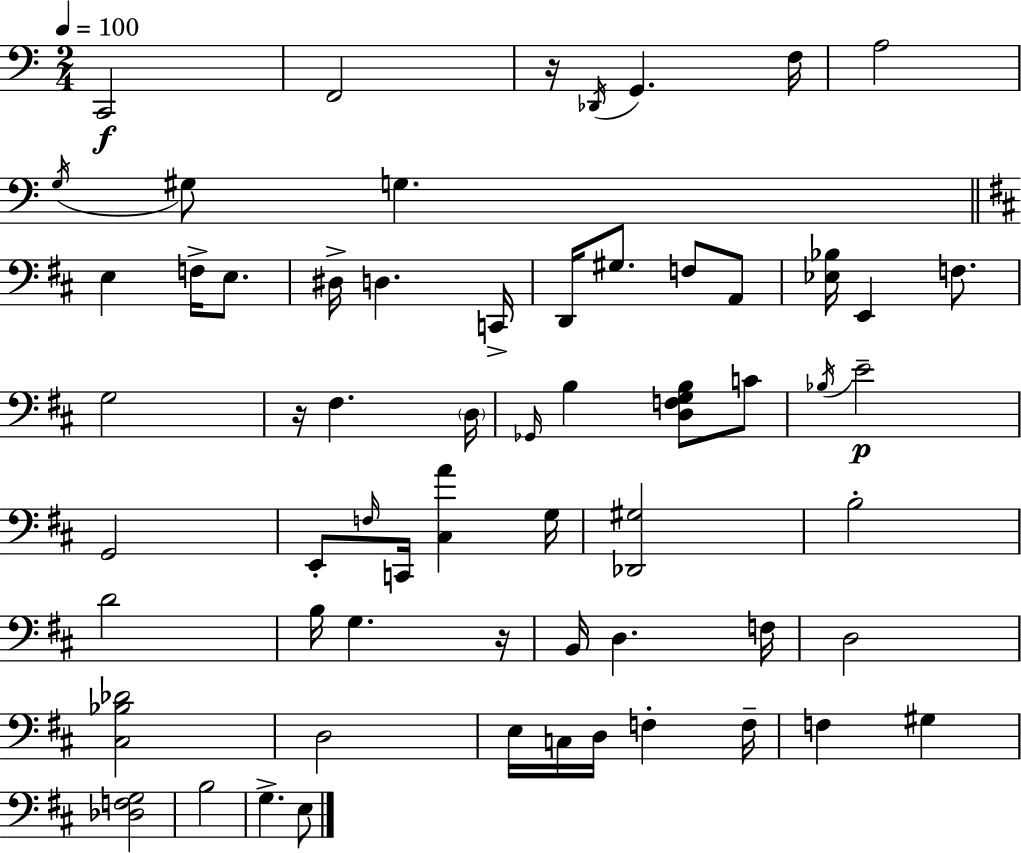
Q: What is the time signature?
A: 2/4